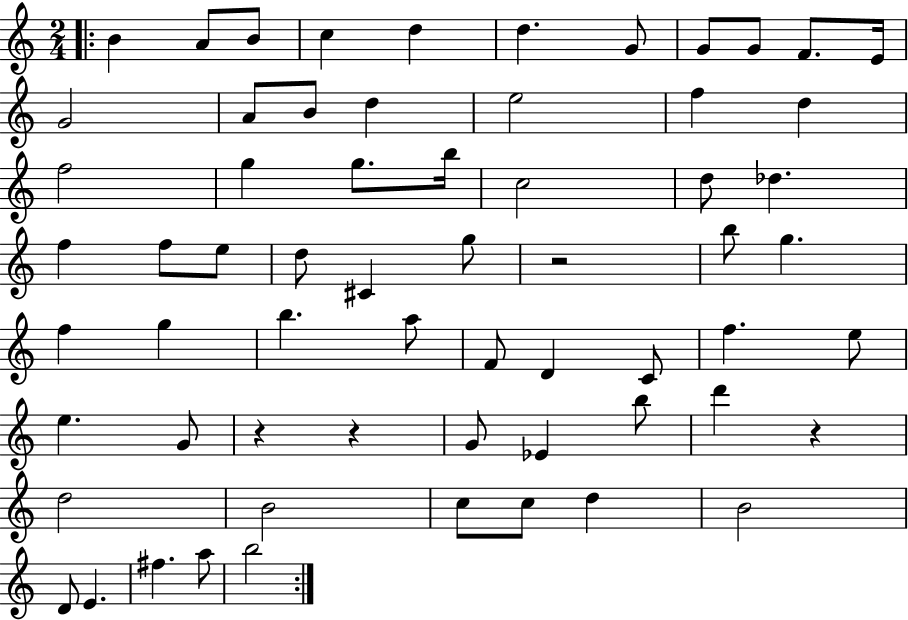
{
  \clef treble
  \numericTimeSignature
  \time 2/4
  \key c \major
  \repeat volta 2 { \bar ".|:" b'4 a'8 b'8 | c''4 d''4 | d''4. g'8 | g'8 g'8 f'8. e'16 | \break g'2 | a'8 b'8 d''4 | e''2 | f''4 d''4 | \break f''2 | g''4 g''8. b''16 | c''2 | d''8 des''4. | \break f''4 f''8 e''8 | d''8 cis'4 g''8 | r2 | b''8 g''4. | \break f''4 g''4 | b''4. a''8 | f'8 d'4 c'8 | f''4. e''8 | \break e''4. g'8 | r4 r4 | g'8 ees'4 b''8 | d'''4 r4 | \break d''2 | b'2 | c''8 c''8 d''4 | b'2 | \break d'8 e'4. | fis''4. a''8 | b''2 | }
}